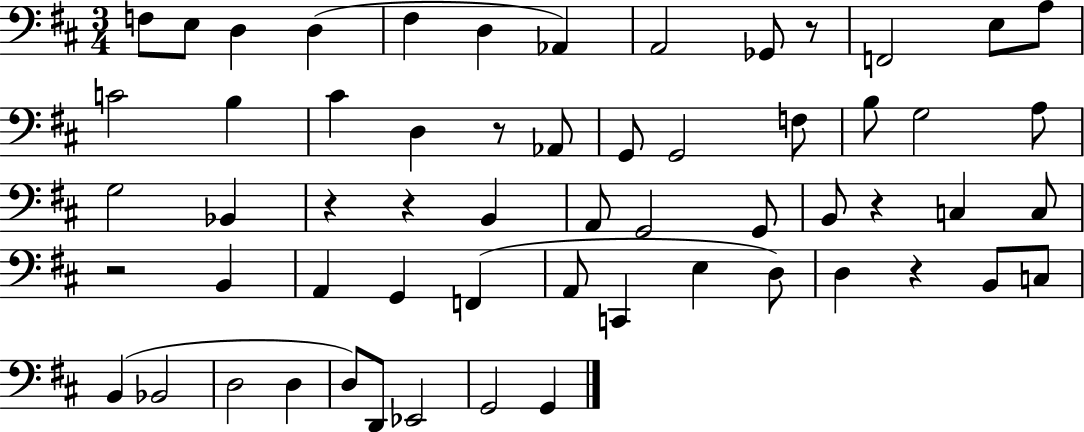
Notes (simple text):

F3/e E3/e D3/q D3/q F#3/q D3/q Ab2/q A2/h Gb2/e R/e F2/h E3/e A3/e C4/h B3/q C#4/q D3/q R/e Ab2/e G2/e G2/h F3/e B3/e G3/h A3/e G3/h Bb2/q R/q R/q B2/q A2/e G2/h G2/e B2/e R/q C3/q C3/e R/h B2/q A2/q G2/q F2/q A2/e C2/q E3/q D3/e D3/q R/q B2/e C3/e B2/q Bb2/h D3/h D3/q D3/e D2/e Eb2/h G2/h G2/q